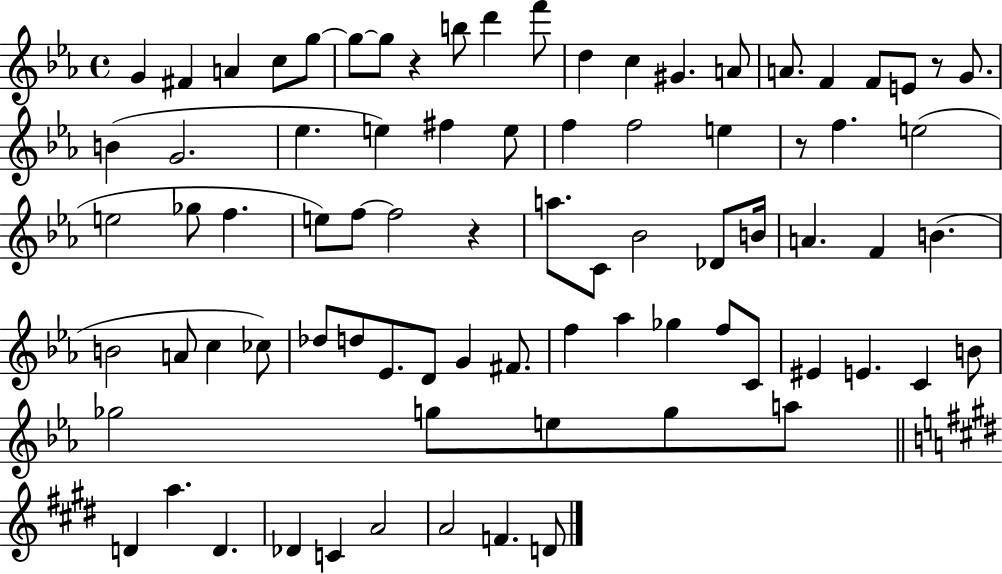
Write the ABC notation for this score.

X:1
T:
M:C
L:1/8
K:Eb
G2 ^F2 =A2 c g- | g- g z2 =b d'2 f' | d2 c2 ^G3 =A | =A3/2 F2 F =E z G3/2 |
(=B2 G6 | e3 =e2) ^f2 =e | f2 f4 =e2 | z f3 (=e4 |
=e4 _g f3 | =e) f- f4 z2 | =a3/2 C B4 _D =B/2 | =A3 F2 (=B3 |
=B4 =A c2 _c) | _d =d E3/2 =D G2 ^F3/2 | f2 a2 _g2 f C | ^E2 =E3 C2 =B |
_g4 =g =e =g =a ||
K:E
=D2 a3 =D3 | _D2 =C2 A4 | A4 =F3 =D |]